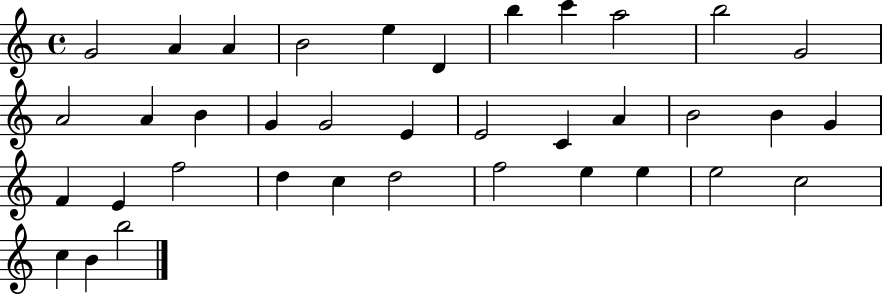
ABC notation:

X:1
T:
M:C
L:1/8
K:C
G4 A2 A2 | B4 e2 D2 | b2 c'2 a4 | b4 G4 |
A4 A2 B2 | G2 G4 E2 | E4 C2 A2 | B4 B2 G2 |
F2 E2 f4 | d2 c2 d4 | f4 e2 e2 | e4 c4 |
c2 B2 b4 |]